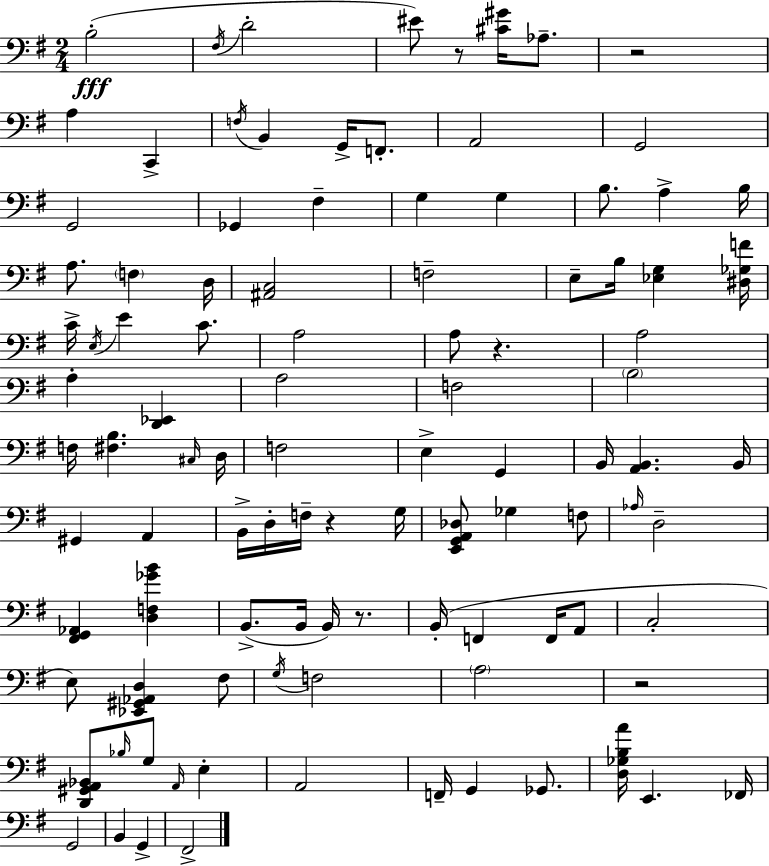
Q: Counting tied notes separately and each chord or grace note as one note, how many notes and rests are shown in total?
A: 102